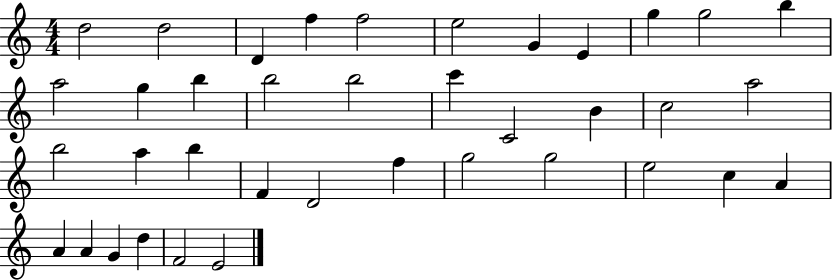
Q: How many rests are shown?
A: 0